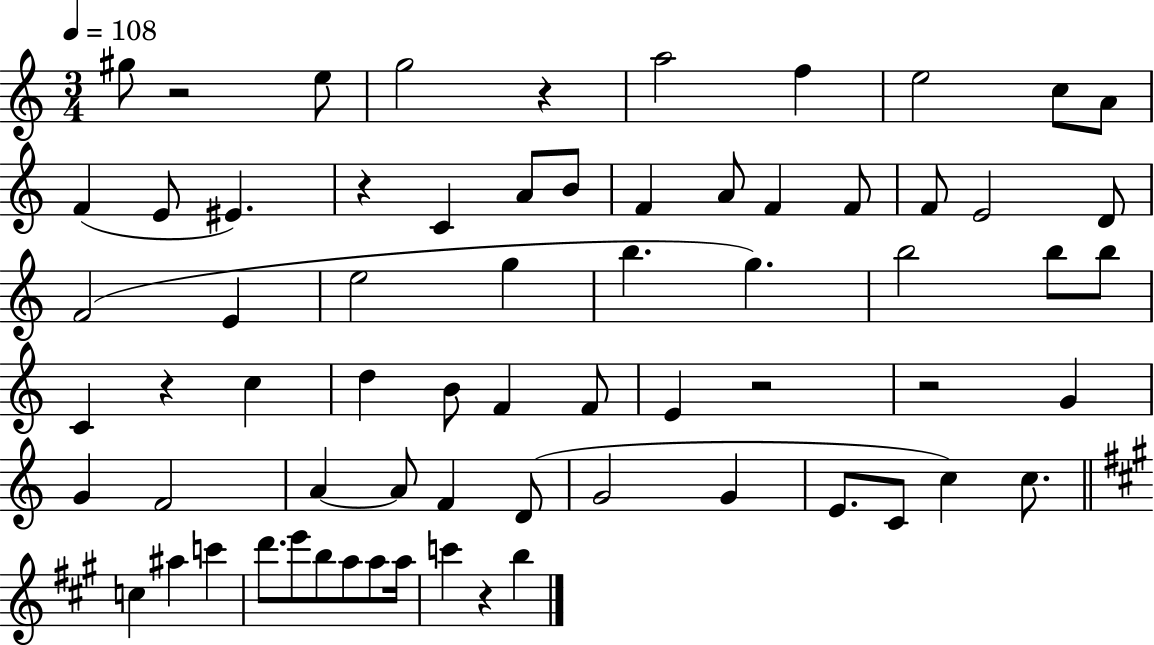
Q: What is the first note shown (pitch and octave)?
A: G#5